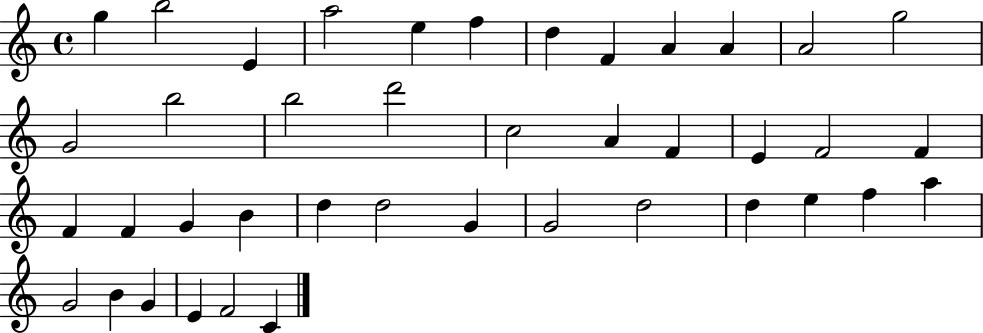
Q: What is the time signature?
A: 4/4